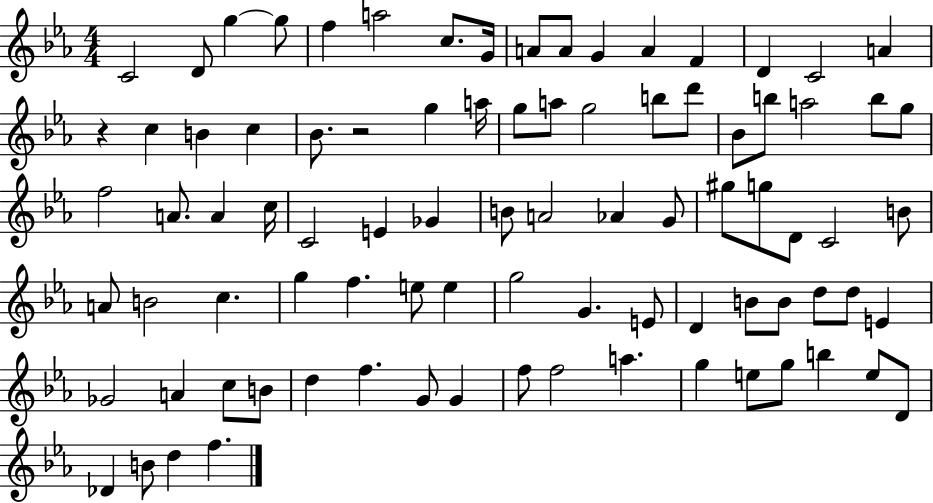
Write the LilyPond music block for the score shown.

{
  \clef treble
  \numericTimeSignature
  \time 4/4
  \key ees \major
  c'2 d'8 g''4~ g''8 | f''4 a''2 c''8. g'16 | a'8 a'8 g'4 a'4 f'4 | d'4 c'2 a'4 | \break r4 c''4 b'4 c''4 | bes'8. r2 g''4 a''16 | g''8 a''8 g''2 b''8 d'''8 | bes'8 b''8 a''2 b''8 g''8 | \break f''2 a'8. a'4 c''16 | c'2 e'4 ges'4 | b'8 a'2 aes'4 g'8 | gis''8 g''8 d'8 c'2 b'8 | \break a'8 b'2 c''4. | g''4 f''4. e''8 e''4 | g''2 g'4. e'8 | d'4 b'8 b'8 d''8 d''8 e'4 | \break ges'2 a'4 c''8 b'8 | d''4 f''4. g'8 g'4 | f''8 f''2 a''4. | g''4 e''8 g''8 b''4 e''8 d'8 | \break des'4 b'8 d''4 f''4. | \bar "|."
}